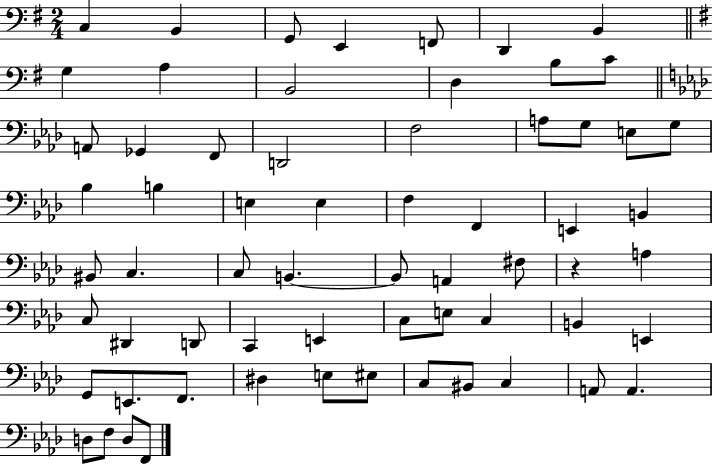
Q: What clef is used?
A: bass